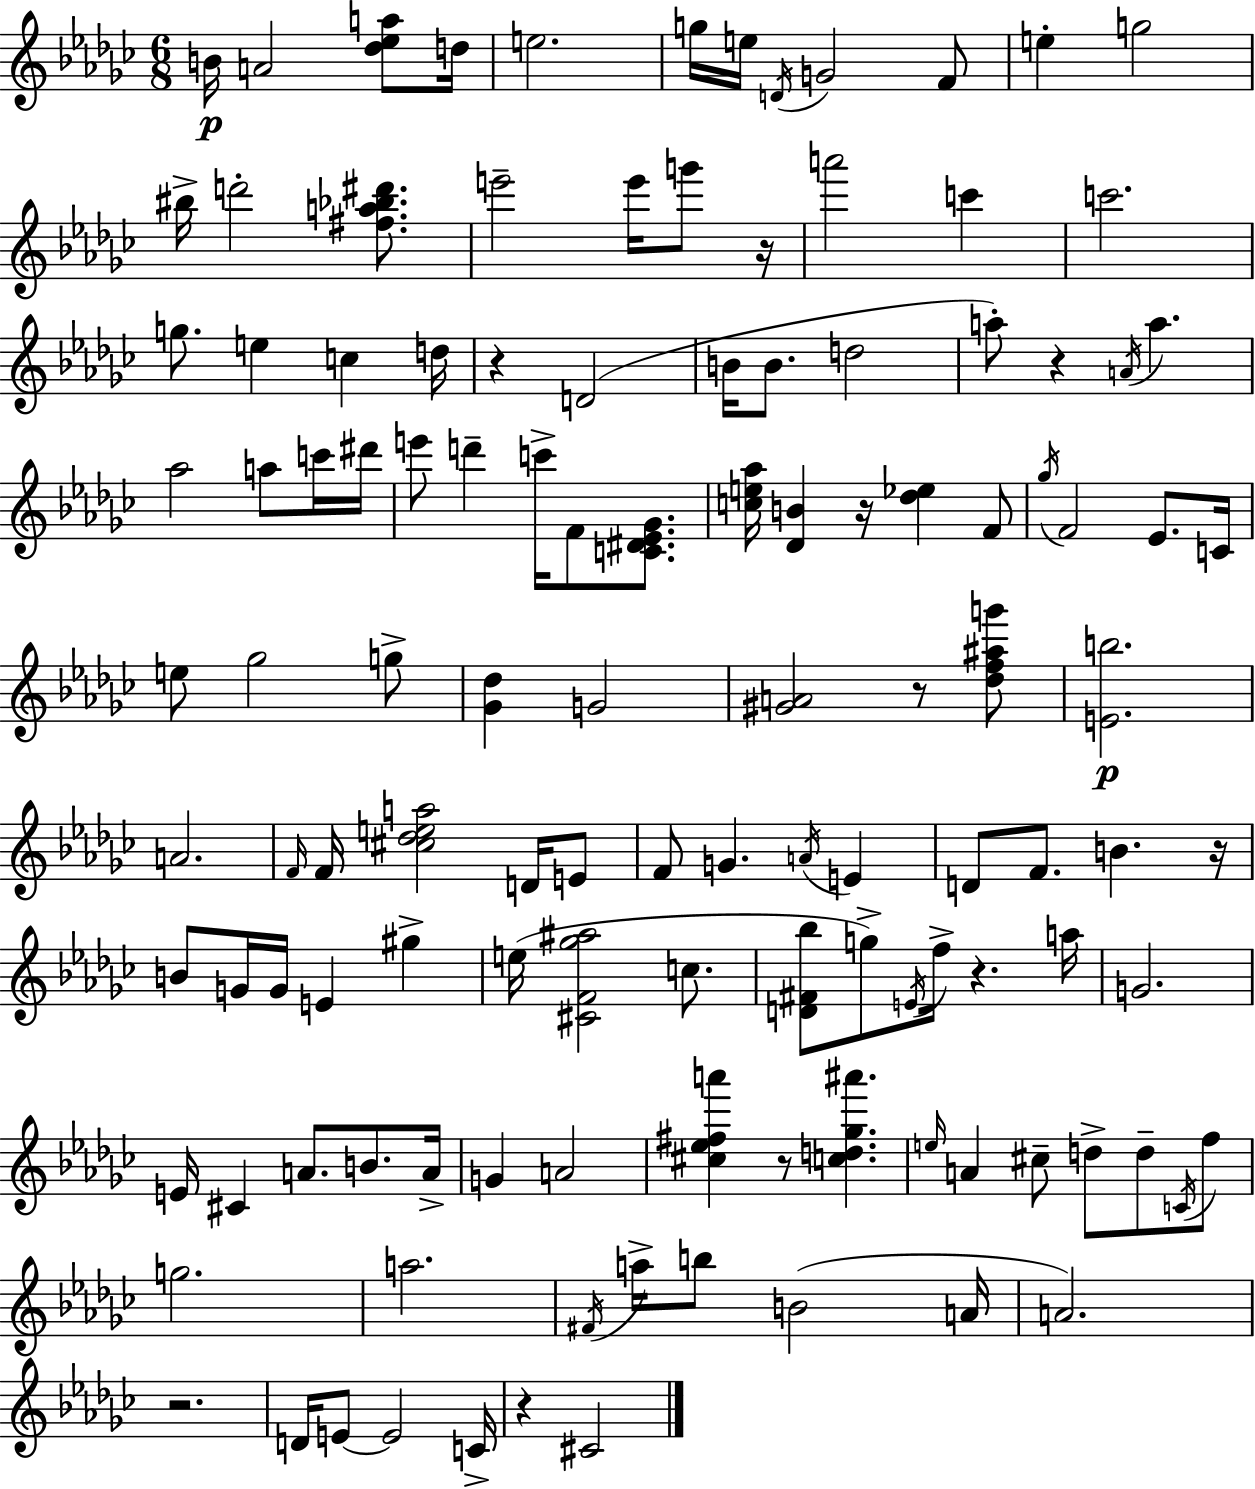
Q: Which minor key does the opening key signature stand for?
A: Eb minor